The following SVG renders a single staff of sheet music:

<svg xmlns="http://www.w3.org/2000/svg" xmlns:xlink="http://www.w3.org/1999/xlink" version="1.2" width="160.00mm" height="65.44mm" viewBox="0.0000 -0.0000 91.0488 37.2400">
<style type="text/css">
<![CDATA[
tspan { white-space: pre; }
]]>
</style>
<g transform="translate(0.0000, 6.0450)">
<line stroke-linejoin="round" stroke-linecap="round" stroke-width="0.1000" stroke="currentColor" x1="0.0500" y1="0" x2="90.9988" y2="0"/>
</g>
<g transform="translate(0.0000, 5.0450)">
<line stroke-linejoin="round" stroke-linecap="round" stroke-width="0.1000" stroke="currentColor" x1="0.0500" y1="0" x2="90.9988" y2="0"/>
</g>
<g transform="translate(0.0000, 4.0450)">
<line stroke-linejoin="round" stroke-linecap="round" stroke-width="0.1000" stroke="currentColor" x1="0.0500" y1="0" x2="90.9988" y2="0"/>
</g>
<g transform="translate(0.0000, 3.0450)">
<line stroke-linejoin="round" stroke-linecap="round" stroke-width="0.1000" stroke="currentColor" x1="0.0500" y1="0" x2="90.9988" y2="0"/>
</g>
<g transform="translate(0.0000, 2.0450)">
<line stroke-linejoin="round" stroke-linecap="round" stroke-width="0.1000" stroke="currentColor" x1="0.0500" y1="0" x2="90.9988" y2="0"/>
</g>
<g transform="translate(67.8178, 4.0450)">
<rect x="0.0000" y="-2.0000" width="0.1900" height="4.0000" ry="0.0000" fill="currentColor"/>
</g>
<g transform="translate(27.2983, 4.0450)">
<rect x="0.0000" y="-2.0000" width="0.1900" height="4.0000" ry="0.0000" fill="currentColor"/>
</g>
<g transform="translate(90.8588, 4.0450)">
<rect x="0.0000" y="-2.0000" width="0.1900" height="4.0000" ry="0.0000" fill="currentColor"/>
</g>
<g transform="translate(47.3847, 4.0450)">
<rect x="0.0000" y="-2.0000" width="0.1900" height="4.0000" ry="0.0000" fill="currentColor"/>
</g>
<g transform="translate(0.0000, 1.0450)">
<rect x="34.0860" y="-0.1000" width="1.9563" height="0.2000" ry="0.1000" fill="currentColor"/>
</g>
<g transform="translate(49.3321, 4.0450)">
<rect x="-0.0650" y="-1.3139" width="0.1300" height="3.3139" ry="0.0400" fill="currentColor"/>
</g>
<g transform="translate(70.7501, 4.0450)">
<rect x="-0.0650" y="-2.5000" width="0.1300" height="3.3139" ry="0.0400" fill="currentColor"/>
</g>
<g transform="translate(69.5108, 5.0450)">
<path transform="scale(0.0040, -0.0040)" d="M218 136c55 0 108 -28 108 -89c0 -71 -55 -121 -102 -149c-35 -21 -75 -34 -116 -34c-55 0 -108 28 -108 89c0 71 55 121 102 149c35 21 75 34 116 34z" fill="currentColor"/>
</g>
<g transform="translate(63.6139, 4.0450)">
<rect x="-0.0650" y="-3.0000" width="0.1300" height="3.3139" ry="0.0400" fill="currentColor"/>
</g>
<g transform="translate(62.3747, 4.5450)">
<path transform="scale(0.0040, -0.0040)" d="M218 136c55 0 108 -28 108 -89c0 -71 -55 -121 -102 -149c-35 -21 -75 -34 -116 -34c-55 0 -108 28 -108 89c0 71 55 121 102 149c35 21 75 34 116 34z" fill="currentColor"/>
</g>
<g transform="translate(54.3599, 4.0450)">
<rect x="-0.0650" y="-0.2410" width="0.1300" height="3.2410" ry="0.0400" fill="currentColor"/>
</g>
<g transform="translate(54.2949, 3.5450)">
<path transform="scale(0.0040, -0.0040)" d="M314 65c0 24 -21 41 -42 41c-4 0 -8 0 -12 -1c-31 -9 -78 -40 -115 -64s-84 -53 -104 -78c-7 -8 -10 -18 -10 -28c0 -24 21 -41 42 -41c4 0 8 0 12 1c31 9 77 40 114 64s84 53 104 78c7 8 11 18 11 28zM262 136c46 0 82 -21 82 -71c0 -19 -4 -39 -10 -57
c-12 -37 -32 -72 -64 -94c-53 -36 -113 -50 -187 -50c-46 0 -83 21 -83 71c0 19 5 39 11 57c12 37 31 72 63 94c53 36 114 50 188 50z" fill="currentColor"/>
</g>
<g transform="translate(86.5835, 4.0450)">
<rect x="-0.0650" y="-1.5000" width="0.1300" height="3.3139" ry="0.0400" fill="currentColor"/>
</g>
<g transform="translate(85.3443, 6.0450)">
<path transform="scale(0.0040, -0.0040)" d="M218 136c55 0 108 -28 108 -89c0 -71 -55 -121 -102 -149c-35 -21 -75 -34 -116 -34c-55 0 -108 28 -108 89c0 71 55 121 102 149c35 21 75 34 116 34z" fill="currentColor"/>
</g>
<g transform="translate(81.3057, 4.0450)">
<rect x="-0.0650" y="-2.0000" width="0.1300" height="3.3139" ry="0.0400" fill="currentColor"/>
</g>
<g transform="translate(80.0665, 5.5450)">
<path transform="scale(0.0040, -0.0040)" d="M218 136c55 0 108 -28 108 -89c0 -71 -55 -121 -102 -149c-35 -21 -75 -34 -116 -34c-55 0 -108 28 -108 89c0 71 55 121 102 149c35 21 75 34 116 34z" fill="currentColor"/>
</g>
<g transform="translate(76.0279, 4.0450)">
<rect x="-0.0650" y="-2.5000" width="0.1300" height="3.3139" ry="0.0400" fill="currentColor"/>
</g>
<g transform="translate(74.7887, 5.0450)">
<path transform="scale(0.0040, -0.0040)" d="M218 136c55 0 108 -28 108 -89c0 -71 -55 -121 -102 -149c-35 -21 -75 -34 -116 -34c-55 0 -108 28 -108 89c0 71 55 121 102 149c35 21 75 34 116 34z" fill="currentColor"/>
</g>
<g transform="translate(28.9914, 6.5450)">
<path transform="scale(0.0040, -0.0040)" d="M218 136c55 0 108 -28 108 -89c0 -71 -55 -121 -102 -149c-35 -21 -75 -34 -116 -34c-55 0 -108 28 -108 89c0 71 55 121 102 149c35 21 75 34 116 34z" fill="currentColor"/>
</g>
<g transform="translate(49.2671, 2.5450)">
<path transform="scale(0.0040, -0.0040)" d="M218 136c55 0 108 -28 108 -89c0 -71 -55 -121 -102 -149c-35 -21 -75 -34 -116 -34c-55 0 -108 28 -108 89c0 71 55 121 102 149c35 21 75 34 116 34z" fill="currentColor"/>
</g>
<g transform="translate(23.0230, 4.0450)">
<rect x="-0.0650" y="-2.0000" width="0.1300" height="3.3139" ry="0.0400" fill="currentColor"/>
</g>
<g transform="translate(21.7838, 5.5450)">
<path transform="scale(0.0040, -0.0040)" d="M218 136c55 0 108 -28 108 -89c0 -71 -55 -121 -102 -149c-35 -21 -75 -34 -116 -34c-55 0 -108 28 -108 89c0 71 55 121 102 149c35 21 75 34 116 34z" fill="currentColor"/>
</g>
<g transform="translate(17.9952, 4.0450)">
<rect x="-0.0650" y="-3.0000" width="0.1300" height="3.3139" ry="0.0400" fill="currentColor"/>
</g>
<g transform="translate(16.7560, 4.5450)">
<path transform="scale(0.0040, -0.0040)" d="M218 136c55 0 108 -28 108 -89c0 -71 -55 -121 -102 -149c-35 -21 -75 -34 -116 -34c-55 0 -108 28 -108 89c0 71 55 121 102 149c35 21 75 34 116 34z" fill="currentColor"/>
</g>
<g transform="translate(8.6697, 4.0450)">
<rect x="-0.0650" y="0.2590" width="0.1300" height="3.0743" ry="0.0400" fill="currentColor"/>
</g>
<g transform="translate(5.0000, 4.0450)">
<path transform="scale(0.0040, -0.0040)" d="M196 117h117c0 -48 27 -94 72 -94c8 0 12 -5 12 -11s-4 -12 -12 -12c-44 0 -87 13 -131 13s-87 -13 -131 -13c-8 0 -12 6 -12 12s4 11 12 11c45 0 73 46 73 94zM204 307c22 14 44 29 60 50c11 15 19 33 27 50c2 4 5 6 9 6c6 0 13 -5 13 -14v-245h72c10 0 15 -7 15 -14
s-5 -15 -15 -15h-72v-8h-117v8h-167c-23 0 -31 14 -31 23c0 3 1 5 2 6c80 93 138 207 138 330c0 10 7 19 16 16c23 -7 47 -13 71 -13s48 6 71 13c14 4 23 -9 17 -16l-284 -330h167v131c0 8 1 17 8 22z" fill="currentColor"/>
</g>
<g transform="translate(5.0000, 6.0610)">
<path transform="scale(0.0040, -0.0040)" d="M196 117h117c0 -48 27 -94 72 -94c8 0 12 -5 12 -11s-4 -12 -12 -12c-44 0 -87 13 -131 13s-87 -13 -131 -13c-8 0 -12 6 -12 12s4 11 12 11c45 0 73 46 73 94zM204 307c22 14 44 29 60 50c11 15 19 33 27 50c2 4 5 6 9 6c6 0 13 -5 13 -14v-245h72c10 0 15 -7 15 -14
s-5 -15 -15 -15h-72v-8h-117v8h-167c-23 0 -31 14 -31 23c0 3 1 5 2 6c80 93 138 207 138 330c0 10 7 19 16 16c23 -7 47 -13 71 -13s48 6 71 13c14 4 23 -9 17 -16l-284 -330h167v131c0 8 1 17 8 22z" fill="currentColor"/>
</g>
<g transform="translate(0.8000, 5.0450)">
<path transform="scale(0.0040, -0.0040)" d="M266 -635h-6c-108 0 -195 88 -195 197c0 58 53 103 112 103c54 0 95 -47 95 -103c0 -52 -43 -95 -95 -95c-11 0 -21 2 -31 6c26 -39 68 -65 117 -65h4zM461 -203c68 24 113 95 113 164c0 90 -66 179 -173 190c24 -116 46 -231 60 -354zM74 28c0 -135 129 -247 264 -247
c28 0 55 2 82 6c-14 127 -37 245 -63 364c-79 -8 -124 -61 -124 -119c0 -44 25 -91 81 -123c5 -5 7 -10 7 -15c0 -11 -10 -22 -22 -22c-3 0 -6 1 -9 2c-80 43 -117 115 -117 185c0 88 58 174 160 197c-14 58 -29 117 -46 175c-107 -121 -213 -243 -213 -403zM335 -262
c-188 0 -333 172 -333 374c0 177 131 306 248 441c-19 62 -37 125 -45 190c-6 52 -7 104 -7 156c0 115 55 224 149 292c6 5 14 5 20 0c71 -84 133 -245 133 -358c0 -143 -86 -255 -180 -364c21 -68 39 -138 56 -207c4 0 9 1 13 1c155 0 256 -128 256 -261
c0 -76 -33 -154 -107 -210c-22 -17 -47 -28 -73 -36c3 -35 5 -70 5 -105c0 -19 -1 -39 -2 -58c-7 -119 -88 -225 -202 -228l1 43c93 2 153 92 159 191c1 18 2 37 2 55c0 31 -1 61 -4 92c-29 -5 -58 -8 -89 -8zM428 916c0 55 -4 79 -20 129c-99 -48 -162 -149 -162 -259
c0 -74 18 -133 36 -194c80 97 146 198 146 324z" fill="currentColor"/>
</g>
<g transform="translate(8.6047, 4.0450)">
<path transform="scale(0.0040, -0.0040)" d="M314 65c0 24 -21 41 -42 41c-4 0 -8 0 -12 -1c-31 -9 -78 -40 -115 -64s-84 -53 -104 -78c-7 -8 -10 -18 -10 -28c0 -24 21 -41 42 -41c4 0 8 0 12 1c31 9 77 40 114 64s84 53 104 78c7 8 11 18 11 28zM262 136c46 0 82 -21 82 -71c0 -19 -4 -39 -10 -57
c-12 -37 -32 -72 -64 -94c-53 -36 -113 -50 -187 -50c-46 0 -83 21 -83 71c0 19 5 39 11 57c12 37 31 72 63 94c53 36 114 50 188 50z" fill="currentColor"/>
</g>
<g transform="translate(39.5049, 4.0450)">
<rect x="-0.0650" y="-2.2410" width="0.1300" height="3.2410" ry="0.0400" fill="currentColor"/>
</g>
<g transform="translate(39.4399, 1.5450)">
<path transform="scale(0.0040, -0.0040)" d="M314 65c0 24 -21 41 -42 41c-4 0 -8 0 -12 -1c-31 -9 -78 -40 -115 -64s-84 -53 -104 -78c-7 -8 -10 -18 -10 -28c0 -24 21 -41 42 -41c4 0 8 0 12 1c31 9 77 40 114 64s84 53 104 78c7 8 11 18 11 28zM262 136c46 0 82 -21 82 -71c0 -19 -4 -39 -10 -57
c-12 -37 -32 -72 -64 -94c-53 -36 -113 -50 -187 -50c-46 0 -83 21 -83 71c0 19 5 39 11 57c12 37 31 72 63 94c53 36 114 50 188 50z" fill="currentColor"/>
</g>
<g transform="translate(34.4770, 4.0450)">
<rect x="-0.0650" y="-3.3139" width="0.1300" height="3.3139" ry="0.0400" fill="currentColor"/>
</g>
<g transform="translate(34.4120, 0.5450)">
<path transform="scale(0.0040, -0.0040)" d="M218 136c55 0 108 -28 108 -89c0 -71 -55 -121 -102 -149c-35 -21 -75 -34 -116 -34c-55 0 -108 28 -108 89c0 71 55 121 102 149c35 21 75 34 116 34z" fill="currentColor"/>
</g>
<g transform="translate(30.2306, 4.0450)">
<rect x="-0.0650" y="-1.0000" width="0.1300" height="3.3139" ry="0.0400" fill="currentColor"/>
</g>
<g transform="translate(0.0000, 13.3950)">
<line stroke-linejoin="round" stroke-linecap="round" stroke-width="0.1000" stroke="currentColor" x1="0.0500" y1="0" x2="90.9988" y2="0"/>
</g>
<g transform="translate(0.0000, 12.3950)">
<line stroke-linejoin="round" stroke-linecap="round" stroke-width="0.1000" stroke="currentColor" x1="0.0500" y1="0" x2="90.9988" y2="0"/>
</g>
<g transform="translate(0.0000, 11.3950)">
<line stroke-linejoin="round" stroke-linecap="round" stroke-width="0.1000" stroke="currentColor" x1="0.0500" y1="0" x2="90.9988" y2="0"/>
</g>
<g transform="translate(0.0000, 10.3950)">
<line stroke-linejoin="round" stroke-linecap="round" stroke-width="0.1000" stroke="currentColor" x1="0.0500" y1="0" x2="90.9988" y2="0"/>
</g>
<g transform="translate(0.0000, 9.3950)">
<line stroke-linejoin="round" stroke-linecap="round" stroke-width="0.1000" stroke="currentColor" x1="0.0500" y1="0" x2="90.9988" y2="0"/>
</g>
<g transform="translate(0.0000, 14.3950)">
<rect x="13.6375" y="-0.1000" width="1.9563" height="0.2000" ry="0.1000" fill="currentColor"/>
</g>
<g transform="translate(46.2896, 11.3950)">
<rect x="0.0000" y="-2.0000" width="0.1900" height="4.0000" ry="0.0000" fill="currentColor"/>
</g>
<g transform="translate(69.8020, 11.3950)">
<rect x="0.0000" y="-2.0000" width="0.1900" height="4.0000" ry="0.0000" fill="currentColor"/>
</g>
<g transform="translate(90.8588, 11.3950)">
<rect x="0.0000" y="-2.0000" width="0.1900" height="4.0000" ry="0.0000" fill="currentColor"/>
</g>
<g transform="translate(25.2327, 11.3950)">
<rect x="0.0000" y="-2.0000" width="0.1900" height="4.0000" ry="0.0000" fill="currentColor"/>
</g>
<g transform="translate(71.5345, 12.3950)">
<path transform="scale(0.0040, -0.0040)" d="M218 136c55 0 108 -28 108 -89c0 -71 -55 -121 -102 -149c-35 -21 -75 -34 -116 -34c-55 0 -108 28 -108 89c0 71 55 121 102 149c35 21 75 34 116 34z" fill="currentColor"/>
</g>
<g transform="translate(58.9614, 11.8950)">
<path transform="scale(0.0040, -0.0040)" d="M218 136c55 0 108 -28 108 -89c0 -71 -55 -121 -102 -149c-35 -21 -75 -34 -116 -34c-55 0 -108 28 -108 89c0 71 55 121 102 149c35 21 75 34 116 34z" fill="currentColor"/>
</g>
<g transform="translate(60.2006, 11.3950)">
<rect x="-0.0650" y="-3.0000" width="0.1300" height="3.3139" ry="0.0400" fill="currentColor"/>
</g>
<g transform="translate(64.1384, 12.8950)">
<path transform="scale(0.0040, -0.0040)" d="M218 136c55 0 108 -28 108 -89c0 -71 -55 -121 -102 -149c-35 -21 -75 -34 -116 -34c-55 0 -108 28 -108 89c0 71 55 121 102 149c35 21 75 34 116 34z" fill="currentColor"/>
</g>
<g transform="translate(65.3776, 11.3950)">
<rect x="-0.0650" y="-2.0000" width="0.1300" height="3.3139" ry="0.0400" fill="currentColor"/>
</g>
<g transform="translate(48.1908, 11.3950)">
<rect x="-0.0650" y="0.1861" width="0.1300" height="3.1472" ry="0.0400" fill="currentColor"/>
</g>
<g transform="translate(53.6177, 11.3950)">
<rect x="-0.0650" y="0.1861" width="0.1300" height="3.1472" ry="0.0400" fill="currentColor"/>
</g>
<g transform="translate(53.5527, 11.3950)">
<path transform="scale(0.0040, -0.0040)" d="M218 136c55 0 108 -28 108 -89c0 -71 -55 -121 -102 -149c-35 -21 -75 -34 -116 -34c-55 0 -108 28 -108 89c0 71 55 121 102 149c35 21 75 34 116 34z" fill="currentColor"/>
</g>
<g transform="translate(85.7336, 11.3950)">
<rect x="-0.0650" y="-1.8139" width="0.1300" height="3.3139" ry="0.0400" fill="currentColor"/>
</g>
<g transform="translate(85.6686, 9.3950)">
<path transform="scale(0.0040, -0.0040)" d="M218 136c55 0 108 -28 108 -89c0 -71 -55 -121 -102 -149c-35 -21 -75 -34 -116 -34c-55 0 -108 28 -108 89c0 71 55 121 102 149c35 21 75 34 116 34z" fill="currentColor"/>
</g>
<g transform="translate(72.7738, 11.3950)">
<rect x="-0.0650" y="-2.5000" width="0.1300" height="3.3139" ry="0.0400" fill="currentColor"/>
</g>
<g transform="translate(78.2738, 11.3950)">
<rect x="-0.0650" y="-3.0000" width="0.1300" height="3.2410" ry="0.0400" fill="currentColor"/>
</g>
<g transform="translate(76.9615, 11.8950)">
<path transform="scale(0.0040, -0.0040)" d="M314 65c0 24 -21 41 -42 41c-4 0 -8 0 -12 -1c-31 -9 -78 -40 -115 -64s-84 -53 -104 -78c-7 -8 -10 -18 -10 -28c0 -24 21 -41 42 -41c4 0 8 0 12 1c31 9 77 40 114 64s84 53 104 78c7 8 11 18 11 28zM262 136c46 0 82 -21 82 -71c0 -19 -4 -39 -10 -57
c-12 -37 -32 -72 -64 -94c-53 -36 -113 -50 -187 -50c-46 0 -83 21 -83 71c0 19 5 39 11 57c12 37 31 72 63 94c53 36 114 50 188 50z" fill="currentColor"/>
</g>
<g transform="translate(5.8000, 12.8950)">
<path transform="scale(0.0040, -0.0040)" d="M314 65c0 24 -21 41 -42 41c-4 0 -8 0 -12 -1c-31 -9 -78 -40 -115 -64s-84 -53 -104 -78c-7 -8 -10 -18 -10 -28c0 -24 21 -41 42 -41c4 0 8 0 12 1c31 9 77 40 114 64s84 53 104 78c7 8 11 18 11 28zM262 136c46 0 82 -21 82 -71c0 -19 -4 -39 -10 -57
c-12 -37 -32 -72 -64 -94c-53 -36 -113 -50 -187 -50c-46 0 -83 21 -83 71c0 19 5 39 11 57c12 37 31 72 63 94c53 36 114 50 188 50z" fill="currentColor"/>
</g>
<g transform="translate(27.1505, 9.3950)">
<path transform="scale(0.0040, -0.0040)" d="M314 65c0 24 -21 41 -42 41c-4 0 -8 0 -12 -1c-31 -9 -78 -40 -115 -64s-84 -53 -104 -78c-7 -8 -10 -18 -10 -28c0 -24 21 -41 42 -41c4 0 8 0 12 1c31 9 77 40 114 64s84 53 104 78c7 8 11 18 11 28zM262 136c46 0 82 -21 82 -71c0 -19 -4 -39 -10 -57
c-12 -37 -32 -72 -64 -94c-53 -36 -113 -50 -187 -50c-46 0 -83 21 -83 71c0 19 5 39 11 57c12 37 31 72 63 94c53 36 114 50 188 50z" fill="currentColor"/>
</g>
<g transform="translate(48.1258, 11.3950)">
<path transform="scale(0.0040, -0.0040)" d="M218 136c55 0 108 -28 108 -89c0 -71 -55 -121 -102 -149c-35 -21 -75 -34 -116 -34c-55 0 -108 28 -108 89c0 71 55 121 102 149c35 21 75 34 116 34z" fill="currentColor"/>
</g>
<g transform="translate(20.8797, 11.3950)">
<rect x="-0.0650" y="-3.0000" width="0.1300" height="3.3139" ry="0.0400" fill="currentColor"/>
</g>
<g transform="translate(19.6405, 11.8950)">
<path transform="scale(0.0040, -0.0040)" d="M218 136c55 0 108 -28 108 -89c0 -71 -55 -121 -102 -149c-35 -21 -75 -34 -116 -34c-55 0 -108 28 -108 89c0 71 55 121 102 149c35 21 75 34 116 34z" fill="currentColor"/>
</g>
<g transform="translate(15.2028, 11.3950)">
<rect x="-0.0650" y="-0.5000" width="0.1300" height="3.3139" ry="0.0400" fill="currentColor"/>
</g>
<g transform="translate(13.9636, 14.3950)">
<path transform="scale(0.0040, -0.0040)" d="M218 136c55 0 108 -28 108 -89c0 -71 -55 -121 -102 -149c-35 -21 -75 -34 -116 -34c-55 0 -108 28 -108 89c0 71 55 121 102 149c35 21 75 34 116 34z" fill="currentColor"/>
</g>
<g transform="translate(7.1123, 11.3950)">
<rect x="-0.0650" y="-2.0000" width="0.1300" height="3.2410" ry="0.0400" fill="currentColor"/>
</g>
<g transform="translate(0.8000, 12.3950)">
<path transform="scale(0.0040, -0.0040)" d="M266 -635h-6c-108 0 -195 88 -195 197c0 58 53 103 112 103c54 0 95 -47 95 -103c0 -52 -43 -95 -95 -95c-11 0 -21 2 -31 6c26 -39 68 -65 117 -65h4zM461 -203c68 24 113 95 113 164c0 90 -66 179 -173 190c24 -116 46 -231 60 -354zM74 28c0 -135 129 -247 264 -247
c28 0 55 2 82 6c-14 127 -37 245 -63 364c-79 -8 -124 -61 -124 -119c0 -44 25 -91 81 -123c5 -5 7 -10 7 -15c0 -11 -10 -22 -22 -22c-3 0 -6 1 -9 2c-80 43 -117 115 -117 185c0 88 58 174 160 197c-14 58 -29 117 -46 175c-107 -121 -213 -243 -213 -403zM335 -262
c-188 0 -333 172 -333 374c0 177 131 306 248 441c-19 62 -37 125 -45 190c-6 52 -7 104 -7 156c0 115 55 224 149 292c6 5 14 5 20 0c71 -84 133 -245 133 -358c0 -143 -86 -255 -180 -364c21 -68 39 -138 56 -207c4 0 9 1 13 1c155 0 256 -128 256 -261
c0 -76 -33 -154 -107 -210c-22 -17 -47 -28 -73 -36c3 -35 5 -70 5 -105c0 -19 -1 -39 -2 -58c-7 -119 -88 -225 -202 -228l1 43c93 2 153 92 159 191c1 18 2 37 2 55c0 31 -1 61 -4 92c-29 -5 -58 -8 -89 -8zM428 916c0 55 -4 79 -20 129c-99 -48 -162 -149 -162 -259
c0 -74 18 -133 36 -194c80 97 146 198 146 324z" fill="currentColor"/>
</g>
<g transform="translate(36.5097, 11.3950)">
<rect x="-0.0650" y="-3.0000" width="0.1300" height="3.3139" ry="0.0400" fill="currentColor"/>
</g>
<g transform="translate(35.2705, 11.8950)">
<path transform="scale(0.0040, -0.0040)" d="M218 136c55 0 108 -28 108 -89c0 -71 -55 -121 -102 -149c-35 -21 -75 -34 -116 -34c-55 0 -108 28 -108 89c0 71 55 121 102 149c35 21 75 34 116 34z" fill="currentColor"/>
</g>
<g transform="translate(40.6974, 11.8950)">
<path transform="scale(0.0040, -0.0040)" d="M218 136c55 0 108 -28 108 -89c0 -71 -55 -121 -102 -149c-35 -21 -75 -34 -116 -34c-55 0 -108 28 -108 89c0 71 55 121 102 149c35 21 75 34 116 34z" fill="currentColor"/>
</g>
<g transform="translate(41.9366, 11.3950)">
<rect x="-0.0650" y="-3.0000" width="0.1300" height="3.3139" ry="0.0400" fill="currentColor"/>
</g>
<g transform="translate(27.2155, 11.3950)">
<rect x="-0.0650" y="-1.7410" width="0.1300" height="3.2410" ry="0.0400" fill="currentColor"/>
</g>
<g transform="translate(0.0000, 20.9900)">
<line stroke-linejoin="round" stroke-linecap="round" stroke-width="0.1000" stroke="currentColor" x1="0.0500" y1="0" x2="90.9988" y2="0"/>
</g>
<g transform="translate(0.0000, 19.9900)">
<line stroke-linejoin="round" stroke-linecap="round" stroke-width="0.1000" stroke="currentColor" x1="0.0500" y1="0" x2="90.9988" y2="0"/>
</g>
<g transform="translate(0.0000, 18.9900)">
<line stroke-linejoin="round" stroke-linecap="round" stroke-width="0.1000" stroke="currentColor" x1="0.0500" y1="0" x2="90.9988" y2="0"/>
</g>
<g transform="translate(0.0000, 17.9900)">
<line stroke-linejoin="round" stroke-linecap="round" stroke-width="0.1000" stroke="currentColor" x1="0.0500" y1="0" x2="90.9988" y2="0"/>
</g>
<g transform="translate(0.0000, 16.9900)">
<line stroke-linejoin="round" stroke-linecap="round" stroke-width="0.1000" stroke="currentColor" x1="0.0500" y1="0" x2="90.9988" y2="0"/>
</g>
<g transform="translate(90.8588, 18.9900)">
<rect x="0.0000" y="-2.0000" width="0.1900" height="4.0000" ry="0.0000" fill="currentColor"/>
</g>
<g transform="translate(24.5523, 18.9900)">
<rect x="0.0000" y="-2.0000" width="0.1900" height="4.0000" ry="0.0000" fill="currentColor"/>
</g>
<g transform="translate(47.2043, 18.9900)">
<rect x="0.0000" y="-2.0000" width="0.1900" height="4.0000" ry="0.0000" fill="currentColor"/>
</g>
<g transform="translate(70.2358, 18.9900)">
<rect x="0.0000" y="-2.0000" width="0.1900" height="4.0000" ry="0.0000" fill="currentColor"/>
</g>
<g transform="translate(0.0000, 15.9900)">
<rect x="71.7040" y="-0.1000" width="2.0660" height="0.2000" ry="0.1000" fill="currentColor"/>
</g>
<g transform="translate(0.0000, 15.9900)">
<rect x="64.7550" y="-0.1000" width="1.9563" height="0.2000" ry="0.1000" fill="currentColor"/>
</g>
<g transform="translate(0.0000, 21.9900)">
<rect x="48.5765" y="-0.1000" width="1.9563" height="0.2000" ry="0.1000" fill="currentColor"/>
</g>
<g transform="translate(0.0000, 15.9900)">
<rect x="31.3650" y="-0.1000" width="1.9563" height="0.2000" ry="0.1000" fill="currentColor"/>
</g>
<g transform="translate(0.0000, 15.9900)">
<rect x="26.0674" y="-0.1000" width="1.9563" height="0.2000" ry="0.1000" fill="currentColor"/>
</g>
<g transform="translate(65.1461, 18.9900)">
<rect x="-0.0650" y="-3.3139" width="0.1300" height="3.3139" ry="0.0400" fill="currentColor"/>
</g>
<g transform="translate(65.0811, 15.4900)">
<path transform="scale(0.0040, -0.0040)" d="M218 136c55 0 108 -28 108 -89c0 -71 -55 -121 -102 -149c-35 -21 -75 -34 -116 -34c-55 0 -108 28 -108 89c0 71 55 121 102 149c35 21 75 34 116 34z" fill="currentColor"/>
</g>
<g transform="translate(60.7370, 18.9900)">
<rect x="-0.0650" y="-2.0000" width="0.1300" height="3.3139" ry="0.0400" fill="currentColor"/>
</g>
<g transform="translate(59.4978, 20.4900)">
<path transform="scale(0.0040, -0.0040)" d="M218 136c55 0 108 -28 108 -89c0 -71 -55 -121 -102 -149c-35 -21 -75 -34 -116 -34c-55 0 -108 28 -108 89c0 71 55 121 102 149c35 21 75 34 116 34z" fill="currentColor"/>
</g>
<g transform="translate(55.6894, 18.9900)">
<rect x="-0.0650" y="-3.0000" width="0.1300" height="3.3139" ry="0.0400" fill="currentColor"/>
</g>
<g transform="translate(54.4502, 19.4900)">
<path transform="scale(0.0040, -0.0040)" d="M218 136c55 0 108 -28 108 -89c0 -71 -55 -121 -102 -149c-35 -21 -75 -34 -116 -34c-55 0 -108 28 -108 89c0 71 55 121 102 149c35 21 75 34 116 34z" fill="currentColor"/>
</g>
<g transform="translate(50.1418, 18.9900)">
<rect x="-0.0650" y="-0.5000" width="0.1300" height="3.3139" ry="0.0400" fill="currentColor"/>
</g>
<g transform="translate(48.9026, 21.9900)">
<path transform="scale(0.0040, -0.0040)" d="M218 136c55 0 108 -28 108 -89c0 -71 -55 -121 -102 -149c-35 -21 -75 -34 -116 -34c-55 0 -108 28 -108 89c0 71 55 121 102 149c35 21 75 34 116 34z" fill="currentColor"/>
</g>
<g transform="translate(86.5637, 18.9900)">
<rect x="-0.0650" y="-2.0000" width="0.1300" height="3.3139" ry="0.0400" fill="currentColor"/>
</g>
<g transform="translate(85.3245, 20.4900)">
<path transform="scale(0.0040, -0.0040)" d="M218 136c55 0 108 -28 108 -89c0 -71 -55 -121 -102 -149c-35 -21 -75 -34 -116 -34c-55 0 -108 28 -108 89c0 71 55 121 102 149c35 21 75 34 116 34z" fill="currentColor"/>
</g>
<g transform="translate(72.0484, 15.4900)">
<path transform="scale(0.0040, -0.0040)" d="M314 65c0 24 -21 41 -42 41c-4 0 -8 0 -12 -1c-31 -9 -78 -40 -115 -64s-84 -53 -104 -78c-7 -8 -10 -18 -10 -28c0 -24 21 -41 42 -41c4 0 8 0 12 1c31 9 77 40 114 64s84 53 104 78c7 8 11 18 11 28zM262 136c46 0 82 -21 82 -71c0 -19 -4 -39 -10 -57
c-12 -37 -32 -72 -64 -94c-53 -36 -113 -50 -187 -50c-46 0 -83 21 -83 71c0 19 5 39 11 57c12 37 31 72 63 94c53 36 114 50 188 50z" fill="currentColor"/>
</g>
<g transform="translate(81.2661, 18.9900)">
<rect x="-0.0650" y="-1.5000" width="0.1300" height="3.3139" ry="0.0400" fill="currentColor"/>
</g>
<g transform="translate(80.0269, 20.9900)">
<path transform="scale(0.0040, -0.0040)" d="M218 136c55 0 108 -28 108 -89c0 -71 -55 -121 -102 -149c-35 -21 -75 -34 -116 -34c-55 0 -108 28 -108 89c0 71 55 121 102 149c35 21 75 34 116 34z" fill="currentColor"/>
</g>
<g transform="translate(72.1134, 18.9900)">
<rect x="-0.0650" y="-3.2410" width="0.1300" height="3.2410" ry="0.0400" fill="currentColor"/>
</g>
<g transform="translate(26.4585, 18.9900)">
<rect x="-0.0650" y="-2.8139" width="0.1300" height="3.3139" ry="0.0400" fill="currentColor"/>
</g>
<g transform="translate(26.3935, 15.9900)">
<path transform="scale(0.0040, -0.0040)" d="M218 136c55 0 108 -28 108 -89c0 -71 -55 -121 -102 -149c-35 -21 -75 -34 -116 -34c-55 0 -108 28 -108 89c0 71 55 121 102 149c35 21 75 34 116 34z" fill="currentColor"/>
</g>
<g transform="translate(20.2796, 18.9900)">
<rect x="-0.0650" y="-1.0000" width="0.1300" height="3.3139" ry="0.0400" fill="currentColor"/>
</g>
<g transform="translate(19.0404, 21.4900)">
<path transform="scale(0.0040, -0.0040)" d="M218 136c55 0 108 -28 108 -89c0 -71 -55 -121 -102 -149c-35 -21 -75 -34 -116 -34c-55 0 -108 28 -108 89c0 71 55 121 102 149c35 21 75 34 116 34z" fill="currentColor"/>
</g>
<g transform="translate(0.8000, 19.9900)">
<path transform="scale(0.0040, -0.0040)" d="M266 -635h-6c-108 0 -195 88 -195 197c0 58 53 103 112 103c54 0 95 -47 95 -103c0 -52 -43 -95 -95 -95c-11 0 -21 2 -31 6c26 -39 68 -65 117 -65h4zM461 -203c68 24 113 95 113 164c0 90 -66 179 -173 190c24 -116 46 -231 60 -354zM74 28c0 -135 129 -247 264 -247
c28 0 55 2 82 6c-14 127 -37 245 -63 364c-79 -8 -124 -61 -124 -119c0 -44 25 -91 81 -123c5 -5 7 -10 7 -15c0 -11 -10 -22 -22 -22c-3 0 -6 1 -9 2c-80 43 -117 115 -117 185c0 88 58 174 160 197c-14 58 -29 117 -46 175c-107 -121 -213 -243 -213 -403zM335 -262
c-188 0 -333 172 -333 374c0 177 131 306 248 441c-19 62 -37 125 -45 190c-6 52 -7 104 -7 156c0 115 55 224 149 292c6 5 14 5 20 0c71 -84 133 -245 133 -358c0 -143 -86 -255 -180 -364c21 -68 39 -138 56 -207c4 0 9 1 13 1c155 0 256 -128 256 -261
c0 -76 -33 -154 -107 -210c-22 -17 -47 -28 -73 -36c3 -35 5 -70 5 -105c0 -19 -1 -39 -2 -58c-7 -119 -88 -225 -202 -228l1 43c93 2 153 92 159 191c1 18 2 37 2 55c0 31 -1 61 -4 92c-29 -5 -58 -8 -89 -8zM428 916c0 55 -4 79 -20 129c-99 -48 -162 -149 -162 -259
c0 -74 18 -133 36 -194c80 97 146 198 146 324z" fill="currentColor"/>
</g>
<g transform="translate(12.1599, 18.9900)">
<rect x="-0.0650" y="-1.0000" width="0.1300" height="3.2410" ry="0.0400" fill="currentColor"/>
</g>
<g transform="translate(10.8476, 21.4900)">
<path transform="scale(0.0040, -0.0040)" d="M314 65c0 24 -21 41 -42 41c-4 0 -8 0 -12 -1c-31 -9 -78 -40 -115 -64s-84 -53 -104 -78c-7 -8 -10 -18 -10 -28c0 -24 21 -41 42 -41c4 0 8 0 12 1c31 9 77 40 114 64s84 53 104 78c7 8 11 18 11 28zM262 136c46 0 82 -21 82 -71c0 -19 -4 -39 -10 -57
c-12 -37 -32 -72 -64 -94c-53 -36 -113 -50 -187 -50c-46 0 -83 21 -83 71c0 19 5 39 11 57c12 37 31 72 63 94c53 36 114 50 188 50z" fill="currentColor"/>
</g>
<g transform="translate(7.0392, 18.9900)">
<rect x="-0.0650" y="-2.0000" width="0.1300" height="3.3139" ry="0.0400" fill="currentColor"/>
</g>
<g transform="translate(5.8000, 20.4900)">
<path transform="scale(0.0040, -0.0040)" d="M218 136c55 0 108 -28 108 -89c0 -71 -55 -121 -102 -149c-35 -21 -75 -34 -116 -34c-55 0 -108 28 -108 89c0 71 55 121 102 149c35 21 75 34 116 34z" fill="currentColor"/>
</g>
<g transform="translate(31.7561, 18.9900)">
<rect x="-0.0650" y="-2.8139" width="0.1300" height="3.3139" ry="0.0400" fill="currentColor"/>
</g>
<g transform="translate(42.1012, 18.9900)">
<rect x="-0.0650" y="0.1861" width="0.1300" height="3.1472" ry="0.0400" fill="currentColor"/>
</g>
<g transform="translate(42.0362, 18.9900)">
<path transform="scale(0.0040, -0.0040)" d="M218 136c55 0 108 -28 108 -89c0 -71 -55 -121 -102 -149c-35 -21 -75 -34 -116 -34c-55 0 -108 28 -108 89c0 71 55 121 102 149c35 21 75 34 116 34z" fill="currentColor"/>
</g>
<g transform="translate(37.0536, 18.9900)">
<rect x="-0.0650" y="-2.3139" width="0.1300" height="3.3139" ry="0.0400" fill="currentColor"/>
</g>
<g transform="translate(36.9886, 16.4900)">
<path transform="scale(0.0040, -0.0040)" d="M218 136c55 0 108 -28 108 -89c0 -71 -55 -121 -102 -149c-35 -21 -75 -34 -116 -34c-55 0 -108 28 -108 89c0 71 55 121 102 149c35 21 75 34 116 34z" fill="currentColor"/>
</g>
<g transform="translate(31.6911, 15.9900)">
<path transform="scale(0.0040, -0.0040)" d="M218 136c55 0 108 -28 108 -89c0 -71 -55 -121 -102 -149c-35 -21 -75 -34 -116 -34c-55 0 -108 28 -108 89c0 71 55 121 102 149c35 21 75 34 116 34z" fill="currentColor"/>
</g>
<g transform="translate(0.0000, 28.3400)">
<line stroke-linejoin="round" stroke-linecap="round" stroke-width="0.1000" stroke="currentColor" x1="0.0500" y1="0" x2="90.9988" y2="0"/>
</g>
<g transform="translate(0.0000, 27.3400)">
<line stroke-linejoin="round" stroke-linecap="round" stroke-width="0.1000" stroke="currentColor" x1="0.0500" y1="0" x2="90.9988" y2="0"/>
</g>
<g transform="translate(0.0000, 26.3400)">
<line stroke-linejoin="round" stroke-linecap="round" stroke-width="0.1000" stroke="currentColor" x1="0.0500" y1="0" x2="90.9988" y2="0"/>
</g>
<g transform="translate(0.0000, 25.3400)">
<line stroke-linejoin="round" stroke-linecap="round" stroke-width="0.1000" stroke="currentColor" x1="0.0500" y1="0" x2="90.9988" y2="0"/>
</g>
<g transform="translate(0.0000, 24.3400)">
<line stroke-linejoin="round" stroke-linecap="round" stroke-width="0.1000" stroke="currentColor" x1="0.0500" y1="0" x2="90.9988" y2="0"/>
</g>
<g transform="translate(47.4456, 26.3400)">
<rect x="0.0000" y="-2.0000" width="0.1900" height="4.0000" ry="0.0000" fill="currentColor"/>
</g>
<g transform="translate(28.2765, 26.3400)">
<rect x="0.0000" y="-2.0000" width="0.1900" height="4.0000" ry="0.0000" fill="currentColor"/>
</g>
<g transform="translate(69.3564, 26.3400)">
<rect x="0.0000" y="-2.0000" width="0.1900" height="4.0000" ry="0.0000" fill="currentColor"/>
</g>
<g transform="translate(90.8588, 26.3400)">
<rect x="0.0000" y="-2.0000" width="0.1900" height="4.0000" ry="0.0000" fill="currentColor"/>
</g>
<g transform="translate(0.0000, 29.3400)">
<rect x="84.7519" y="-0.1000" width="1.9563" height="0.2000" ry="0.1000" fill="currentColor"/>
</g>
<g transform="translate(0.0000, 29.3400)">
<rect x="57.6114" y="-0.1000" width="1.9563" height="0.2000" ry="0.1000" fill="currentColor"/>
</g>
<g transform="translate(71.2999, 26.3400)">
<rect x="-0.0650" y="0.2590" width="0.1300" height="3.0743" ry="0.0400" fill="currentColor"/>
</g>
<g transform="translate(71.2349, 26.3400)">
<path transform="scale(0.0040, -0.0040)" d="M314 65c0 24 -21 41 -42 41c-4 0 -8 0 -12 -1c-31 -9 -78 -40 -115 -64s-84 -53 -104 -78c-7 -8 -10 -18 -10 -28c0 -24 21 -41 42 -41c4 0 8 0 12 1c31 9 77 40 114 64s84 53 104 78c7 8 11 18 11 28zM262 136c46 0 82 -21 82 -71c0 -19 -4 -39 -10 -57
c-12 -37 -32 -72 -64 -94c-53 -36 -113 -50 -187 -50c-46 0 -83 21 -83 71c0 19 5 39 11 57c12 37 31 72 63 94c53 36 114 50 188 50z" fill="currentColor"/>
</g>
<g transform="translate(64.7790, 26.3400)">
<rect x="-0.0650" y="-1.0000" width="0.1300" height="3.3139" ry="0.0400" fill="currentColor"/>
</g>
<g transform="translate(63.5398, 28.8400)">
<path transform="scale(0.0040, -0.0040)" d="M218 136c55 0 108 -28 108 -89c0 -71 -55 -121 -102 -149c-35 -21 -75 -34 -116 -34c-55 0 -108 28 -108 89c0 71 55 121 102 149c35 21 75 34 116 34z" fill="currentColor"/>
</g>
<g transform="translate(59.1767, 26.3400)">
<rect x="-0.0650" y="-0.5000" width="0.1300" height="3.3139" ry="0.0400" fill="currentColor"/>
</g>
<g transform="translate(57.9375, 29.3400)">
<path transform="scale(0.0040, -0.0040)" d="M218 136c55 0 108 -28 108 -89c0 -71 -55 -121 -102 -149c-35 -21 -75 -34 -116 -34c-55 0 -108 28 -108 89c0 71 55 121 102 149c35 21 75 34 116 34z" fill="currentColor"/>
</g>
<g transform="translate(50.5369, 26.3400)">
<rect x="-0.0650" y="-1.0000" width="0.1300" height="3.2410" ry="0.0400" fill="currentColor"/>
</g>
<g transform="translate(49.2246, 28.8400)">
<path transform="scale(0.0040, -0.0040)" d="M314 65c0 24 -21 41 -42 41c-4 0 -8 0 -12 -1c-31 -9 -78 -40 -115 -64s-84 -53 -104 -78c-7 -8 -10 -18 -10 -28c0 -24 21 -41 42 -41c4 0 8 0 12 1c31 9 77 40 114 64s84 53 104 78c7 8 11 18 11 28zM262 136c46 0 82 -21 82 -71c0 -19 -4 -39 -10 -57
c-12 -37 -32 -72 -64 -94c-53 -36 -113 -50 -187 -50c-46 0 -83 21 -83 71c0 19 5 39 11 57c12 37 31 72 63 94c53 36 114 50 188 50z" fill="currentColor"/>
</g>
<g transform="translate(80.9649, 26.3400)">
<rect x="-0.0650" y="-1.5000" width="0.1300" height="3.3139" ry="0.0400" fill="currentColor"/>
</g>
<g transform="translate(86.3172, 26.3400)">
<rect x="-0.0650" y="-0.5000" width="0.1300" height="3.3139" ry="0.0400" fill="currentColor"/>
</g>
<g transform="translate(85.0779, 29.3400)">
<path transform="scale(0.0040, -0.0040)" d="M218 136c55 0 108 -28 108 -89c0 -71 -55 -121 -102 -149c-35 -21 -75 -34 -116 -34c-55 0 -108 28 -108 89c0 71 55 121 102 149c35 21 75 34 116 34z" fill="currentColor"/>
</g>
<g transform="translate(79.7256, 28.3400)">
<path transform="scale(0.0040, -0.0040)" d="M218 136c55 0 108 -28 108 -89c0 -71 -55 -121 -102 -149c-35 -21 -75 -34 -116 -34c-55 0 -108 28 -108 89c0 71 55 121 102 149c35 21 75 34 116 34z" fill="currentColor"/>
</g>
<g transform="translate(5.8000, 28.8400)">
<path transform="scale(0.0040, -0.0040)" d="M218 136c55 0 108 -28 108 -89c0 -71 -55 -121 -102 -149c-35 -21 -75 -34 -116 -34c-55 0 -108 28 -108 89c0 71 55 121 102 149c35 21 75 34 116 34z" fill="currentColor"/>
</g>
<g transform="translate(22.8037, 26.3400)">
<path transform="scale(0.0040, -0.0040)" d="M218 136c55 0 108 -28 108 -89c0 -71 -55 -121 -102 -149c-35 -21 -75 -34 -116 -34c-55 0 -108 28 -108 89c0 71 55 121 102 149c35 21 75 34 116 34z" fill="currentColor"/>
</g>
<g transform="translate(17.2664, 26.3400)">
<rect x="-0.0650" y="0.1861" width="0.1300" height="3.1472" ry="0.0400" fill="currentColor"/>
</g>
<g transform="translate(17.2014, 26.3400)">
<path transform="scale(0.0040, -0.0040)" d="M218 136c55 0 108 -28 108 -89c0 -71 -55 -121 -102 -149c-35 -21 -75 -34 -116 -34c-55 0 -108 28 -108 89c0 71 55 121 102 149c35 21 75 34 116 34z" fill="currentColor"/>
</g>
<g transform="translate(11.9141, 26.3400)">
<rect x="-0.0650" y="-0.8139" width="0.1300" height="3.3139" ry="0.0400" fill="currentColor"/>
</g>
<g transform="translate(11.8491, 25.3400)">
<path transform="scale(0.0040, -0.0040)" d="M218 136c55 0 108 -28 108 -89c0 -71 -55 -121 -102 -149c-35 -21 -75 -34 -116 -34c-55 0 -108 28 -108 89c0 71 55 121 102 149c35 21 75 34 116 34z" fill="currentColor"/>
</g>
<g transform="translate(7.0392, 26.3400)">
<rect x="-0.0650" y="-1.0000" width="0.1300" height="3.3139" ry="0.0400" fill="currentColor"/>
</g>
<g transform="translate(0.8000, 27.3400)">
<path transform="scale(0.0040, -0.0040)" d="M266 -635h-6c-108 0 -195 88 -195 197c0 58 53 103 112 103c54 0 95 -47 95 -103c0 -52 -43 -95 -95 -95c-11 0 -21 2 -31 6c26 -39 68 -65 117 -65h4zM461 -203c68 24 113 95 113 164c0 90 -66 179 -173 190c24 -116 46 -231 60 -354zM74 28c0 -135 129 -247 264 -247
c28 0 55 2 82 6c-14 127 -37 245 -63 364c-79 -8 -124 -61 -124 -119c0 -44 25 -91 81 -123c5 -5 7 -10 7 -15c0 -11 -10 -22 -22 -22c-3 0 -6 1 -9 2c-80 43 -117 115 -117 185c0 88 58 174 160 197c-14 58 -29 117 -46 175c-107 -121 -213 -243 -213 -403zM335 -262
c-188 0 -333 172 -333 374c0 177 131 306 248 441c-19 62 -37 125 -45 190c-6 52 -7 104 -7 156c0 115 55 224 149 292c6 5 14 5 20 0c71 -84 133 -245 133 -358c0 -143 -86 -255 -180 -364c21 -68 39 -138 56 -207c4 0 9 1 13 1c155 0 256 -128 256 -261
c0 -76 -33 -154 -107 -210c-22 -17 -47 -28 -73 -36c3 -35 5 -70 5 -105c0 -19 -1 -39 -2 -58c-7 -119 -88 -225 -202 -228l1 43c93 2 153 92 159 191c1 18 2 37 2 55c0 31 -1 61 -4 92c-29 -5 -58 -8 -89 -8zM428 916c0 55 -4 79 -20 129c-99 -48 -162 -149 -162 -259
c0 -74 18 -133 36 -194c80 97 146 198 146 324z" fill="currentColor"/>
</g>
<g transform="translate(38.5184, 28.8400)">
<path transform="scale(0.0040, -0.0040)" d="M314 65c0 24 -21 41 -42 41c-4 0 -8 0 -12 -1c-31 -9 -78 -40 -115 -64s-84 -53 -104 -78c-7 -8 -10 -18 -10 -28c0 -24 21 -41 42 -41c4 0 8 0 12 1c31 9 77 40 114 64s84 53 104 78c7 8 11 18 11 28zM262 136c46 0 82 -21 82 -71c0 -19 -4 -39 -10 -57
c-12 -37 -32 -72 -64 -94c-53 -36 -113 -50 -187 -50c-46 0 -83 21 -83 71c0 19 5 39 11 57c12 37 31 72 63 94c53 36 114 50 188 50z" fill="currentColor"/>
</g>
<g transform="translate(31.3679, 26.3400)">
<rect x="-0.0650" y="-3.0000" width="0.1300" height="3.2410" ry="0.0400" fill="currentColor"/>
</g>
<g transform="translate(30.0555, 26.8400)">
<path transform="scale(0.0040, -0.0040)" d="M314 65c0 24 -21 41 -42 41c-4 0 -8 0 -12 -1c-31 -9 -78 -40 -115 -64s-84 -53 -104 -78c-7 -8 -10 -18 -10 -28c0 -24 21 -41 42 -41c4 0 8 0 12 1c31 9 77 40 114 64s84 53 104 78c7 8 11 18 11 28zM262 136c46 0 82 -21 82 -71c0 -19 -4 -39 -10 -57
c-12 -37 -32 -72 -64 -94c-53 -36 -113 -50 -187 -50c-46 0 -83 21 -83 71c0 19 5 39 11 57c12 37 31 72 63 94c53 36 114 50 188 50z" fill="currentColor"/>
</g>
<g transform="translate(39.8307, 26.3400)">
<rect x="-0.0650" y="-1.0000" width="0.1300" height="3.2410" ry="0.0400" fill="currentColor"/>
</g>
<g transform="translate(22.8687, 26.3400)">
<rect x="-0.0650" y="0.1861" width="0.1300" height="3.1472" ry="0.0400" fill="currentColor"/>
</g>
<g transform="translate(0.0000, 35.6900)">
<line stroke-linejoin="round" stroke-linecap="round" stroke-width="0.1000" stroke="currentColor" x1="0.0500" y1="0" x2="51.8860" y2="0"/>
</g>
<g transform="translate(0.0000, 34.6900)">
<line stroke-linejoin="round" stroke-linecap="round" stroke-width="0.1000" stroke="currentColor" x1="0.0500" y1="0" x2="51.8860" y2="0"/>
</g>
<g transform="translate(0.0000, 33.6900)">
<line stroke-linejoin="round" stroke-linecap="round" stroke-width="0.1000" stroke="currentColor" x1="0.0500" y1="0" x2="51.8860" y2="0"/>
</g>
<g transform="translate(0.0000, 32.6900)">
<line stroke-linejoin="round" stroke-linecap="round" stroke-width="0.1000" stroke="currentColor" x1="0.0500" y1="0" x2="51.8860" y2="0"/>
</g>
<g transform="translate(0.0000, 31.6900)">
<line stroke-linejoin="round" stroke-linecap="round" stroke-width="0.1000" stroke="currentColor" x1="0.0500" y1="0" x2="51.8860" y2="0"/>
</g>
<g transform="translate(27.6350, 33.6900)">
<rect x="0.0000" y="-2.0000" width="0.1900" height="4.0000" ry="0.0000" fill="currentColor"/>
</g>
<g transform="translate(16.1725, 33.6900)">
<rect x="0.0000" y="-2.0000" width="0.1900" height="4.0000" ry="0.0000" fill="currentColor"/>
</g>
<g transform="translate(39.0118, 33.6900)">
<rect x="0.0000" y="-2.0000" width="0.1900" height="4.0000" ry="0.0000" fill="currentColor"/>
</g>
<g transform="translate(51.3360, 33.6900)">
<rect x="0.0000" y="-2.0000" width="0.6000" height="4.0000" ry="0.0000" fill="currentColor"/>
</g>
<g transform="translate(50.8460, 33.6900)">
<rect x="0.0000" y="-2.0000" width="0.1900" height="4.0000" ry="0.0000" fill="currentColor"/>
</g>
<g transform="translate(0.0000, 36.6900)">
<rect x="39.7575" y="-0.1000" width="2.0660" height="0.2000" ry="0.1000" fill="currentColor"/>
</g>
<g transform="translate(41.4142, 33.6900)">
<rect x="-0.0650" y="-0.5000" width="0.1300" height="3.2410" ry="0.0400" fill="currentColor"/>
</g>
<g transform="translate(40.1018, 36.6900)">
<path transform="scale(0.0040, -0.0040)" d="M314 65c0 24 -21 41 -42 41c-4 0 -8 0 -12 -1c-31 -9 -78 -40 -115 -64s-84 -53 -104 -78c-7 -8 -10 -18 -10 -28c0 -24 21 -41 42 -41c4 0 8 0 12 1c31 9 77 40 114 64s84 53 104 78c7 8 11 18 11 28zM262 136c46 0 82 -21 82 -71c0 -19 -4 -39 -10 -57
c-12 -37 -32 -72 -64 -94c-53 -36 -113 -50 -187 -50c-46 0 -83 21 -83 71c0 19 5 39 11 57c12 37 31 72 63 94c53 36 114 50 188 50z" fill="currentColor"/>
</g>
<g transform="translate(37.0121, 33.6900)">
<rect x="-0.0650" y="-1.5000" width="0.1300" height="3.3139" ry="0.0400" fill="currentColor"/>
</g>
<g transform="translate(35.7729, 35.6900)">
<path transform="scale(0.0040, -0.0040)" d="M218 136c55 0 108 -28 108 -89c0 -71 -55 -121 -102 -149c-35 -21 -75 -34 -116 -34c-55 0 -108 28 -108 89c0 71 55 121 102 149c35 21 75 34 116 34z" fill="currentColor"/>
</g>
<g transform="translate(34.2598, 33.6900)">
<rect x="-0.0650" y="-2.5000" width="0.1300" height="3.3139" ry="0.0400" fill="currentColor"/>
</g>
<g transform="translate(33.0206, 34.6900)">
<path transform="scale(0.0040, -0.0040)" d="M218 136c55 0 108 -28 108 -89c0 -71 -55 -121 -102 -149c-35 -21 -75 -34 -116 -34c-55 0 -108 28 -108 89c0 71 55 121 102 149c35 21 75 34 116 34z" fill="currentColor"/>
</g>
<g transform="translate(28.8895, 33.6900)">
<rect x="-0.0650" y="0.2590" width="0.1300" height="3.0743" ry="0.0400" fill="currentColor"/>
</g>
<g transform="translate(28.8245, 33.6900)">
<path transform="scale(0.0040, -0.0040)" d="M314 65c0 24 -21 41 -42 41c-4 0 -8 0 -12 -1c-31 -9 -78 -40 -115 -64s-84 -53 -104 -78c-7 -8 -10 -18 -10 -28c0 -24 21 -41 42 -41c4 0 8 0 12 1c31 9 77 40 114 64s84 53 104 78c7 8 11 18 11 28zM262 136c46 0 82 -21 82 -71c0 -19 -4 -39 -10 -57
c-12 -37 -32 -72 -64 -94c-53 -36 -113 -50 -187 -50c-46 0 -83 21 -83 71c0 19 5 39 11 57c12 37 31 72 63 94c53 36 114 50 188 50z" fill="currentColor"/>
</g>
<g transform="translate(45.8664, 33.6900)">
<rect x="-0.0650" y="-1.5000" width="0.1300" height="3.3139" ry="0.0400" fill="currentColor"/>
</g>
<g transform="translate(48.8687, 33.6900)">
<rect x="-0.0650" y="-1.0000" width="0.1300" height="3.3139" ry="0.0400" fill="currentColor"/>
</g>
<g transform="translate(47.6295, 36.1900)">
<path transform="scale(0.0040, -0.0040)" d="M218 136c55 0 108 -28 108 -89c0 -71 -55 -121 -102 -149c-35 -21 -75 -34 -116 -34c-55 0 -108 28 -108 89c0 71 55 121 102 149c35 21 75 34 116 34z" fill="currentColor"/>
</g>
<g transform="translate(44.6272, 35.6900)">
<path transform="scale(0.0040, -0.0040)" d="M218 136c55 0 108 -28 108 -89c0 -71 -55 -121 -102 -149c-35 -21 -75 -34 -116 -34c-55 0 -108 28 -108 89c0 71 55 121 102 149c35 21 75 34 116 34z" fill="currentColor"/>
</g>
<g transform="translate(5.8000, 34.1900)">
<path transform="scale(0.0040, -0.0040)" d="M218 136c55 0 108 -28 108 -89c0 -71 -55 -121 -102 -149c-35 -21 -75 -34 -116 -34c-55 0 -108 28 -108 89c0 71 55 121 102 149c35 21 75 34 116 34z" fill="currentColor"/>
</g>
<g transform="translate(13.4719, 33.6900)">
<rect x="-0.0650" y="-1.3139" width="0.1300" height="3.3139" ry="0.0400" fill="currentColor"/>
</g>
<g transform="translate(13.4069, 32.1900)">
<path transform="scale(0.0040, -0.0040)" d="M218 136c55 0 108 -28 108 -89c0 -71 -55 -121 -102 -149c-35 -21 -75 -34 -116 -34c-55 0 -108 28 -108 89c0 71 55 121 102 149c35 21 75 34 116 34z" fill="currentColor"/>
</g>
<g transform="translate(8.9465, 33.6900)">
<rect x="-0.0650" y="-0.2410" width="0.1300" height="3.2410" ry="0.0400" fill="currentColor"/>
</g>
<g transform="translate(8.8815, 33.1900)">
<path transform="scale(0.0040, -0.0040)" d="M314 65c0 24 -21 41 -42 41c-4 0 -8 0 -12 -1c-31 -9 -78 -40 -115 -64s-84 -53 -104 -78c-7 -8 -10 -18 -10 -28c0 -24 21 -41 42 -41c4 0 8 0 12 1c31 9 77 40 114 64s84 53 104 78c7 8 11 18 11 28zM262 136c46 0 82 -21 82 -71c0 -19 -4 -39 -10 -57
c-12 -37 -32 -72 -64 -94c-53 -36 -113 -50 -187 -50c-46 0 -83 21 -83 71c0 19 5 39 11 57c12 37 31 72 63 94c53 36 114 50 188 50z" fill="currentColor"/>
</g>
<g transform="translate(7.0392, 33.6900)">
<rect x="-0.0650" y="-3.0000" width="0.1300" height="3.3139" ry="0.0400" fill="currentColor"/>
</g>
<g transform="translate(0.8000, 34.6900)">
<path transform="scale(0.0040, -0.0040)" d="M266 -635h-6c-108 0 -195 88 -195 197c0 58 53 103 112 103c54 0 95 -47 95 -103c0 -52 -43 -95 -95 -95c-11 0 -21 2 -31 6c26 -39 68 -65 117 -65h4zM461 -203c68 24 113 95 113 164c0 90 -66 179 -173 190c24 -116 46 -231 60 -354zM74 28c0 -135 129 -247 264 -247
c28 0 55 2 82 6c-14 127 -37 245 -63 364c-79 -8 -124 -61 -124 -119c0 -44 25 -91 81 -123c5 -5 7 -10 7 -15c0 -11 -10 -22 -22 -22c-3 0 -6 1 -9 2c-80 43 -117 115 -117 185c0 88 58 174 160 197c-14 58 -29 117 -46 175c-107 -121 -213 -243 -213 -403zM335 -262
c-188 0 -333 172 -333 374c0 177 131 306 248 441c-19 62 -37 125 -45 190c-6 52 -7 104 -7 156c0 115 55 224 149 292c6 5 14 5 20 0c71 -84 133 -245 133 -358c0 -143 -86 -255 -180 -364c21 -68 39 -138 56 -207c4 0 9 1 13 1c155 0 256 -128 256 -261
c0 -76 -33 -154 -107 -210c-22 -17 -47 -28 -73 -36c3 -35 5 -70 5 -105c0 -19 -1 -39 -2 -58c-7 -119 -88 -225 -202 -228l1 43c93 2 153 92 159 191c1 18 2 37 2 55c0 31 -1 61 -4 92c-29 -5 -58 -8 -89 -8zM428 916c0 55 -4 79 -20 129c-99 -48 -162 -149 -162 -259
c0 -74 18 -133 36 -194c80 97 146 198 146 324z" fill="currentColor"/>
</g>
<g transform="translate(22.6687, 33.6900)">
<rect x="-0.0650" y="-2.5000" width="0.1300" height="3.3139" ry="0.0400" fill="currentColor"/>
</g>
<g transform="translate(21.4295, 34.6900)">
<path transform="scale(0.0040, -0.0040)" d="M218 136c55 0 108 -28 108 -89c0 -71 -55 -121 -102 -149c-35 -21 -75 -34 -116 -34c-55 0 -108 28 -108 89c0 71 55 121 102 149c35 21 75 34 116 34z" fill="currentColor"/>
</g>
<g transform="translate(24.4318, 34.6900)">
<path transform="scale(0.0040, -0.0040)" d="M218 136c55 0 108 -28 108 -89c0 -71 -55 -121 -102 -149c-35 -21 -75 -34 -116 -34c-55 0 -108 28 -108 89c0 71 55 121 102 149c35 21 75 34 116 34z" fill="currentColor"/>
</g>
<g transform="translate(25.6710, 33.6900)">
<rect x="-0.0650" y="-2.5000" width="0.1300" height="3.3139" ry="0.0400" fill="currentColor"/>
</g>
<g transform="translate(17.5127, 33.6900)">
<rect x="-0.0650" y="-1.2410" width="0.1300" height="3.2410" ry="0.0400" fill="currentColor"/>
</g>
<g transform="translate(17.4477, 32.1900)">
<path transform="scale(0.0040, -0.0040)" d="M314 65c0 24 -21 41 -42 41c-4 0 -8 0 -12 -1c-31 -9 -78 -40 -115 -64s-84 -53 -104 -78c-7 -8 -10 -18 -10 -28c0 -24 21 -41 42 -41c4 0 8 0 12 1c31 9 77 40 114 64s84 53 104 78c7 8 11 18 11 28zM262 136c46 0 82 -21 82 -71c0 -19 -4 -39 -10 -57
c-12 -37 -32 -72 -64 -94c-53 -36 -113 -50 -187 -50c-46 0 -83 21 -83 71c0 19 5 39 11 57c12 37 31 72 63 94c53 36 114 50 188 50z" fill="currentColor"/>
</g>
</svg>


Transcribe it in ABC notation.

X:1
T:
M:4/4
L:1/8
K:C
B4 A2 F2 | D2 b2 g4 | e2 c4 A2 | G2 G2 F2 E2 |
F4 C2 A2 | f4 A2 A2 | B2 B2 A2 F2 | G2 A4 f2 |
F2 D4 D2 | a2 a2 g2 B2 | C2 A2 F2 b2 | b4 E2 F2 |
D2 d2 B2 B2 | A4 D4 | D4 C2 D2 | B4 E2 C2 |
A2 c4 e2 | e4 G2 G2 | B4 G2 E2 | C4 E2 D2 |]